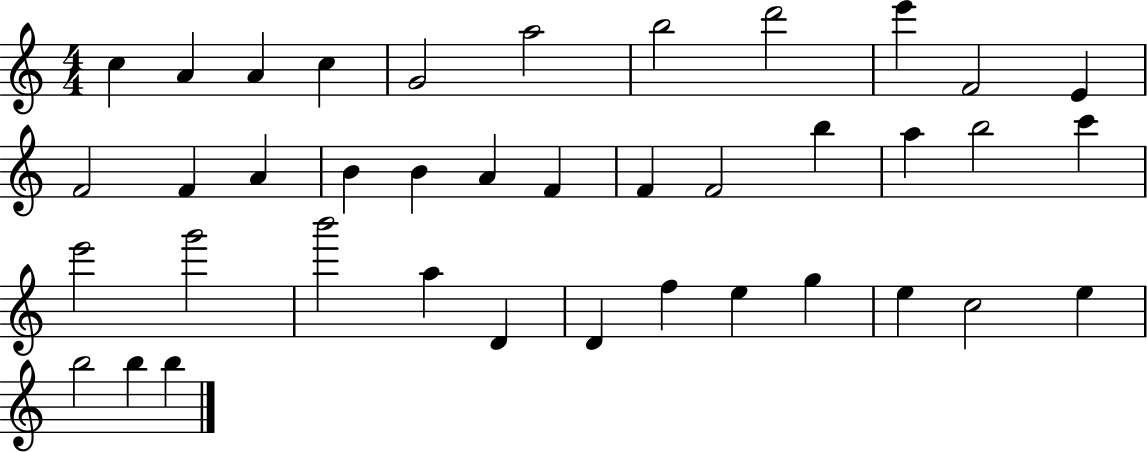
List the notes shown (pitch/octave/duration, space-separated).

C5/q A4/q A4/q C5/q G4/h A5/h B5/h D6/h E6/q F4/h E4/q F4/h F4/q A4/q B4/q B4/q A4/q F4/q F4/q F4/h B5/q A5/q B5/h C6/q E6/h G6/h B6/h A5/q D4/q D4/q F5/q E5/q G5/q E5/q C5/h E5/q B5/h B5/q B5/q